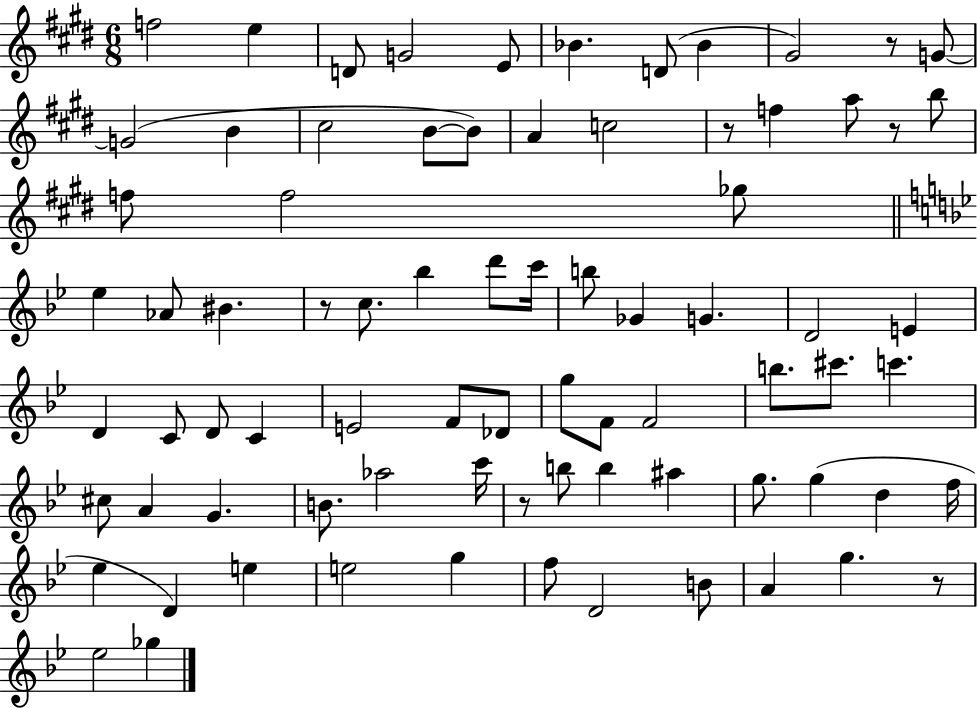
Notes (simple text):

F5/h E5/q D4/e G4/h E4/e Bb4/q. D4/e Bb4/q G#4/h R/e G4/e G4/h B4/q C#5/h B4/e B4/e A4/q C5/h R/e F5/q A5/e R/e B5/e F5/e F5/h Gb5/e Eb5/q Ab4/e B#4/q. R/e C5/e. Bb5/q D6/e C6/s B5/e Gb4/q G4/q. D4/h E4/q D4/q C4/e D4/e C4/q E4/h F4/e Db4/e G5/e F4/e F4/h B5/e. C#6/e. C6/q. C#5/e A4/q G4/q. B4/e. Ab5/h C6/s R/e B5/e B5/q A#5/q G5/e. G5/q D5/q F5/s Eb5/q D4/q E5/q E5/h G5/q F5/e D4/h B4/e A4/q G5/q. R/e Eb5/h Gb5/q